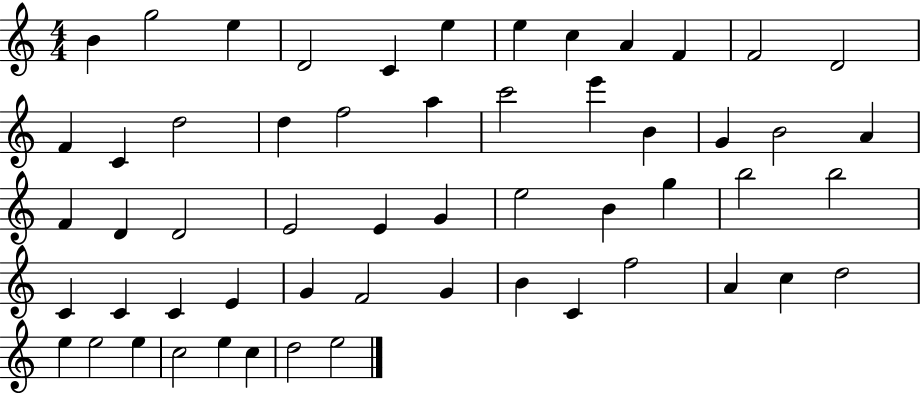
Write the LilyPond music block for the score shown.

{
  \clef treble
  \numericTimeSignature
  \time 4/4
  \key c \major
  b'4 g''2 e''4 | d'2 c'4 e''4 | e''4 c''4 a'4 f'4 | f'2 d'2 | \break f'4 c'4 d''2 | d''4 f''2 a''4 | c'''2 e'''4 b'4 | g'4 b'2 a'4 | \break f'4 d'4 d'2 | e'2 e'4 g'4 | e''2 b'4 g''4 | b''2 b''2 | \break c'4 c'4 c'4 e'4 | g'4 f'2 g'4 | b'4 c'4 f''2 | a'4 c''4 d''2 | \break e''4 e''2 e''4 | c''2 e''4 c''4 | d''2 e''2 | \bar "|."
}